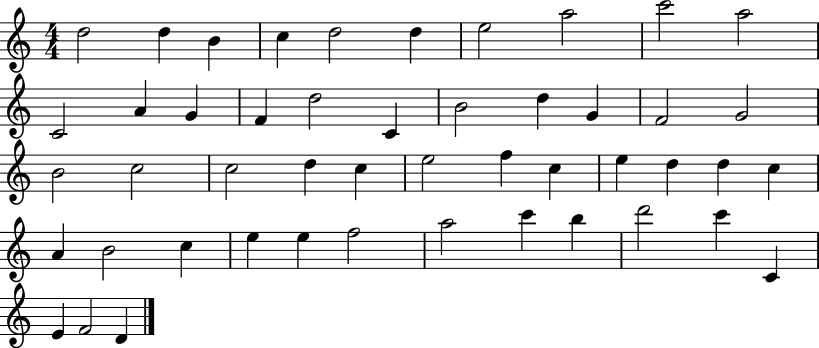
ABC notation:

X:1
T:
M:4/4
L:1/8
K:C
d4 d2 B2 | c2 d4 d2 | e4 a4 | c'4 a4 |
C4 A2 G2 | F2 d4 C2 | B4 d2 G2 | F4 G4 |
B4 c4 | c4 d2 c2 | e4 f2 c2 | e2 d2 d2 c2 |
A2 B4 c2 | e2 e2 f4 | a4 c'2 b2 | d'4 c'2 C2 |
E2 F4 D2 |]